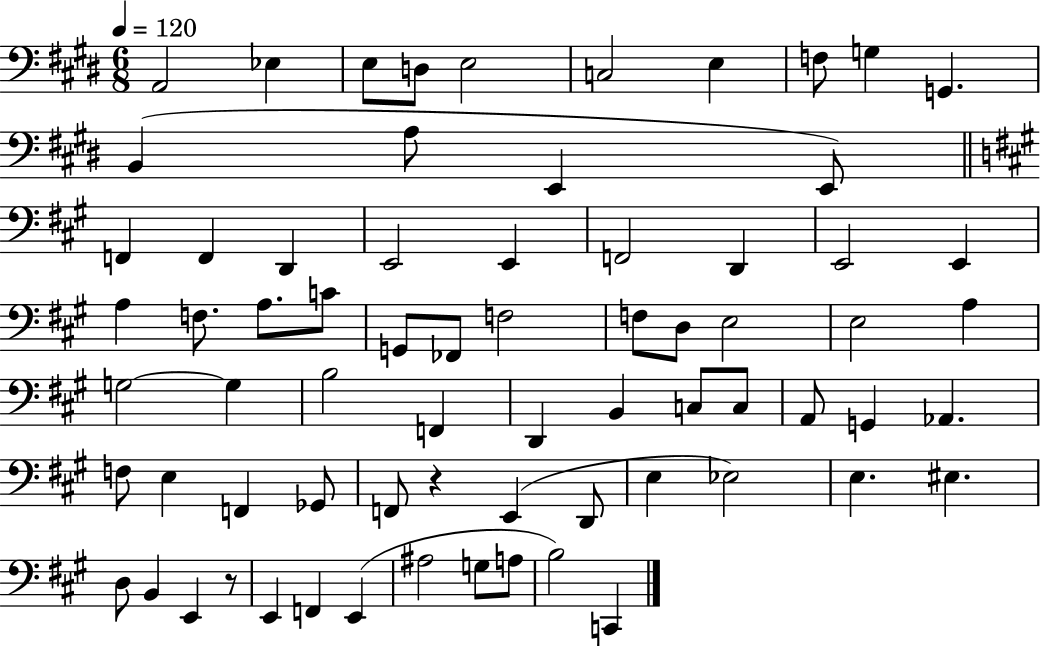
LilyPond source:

{
  \clef bass
  \numericTimeSignature
  \time 6/8
  \key e \major
  \tempo 4 = 120
  a,2 ees4 | e8 d8 e2 | c2 e4 | f8 g4 g,4. | \break b,4( a8 e,4 e,8) | \bar "||" \break \key a \major f,4 f,4 d,4 | e,2 e,4 | f,2 d,4 | e,2 e,4 | \break a4 f8. a8. c'8 | g,8 fes,8 f2 | f8 d8 e2 | e2 a4 | \break g2~ g4 | b2 f,4 | d,4 b,4 c8 c8 | a,8 g,4 aes,4. | \break f8 e4 f,4 ges,8 | f,8 r4 e,4( d,8 | e4 ees2) | e4. eis4. | \break d8 b,4 e,4 r8 | e,4 f,4 e,4( | ais2 g8 a8 | b2) c,4 | \break \bar "|."
}